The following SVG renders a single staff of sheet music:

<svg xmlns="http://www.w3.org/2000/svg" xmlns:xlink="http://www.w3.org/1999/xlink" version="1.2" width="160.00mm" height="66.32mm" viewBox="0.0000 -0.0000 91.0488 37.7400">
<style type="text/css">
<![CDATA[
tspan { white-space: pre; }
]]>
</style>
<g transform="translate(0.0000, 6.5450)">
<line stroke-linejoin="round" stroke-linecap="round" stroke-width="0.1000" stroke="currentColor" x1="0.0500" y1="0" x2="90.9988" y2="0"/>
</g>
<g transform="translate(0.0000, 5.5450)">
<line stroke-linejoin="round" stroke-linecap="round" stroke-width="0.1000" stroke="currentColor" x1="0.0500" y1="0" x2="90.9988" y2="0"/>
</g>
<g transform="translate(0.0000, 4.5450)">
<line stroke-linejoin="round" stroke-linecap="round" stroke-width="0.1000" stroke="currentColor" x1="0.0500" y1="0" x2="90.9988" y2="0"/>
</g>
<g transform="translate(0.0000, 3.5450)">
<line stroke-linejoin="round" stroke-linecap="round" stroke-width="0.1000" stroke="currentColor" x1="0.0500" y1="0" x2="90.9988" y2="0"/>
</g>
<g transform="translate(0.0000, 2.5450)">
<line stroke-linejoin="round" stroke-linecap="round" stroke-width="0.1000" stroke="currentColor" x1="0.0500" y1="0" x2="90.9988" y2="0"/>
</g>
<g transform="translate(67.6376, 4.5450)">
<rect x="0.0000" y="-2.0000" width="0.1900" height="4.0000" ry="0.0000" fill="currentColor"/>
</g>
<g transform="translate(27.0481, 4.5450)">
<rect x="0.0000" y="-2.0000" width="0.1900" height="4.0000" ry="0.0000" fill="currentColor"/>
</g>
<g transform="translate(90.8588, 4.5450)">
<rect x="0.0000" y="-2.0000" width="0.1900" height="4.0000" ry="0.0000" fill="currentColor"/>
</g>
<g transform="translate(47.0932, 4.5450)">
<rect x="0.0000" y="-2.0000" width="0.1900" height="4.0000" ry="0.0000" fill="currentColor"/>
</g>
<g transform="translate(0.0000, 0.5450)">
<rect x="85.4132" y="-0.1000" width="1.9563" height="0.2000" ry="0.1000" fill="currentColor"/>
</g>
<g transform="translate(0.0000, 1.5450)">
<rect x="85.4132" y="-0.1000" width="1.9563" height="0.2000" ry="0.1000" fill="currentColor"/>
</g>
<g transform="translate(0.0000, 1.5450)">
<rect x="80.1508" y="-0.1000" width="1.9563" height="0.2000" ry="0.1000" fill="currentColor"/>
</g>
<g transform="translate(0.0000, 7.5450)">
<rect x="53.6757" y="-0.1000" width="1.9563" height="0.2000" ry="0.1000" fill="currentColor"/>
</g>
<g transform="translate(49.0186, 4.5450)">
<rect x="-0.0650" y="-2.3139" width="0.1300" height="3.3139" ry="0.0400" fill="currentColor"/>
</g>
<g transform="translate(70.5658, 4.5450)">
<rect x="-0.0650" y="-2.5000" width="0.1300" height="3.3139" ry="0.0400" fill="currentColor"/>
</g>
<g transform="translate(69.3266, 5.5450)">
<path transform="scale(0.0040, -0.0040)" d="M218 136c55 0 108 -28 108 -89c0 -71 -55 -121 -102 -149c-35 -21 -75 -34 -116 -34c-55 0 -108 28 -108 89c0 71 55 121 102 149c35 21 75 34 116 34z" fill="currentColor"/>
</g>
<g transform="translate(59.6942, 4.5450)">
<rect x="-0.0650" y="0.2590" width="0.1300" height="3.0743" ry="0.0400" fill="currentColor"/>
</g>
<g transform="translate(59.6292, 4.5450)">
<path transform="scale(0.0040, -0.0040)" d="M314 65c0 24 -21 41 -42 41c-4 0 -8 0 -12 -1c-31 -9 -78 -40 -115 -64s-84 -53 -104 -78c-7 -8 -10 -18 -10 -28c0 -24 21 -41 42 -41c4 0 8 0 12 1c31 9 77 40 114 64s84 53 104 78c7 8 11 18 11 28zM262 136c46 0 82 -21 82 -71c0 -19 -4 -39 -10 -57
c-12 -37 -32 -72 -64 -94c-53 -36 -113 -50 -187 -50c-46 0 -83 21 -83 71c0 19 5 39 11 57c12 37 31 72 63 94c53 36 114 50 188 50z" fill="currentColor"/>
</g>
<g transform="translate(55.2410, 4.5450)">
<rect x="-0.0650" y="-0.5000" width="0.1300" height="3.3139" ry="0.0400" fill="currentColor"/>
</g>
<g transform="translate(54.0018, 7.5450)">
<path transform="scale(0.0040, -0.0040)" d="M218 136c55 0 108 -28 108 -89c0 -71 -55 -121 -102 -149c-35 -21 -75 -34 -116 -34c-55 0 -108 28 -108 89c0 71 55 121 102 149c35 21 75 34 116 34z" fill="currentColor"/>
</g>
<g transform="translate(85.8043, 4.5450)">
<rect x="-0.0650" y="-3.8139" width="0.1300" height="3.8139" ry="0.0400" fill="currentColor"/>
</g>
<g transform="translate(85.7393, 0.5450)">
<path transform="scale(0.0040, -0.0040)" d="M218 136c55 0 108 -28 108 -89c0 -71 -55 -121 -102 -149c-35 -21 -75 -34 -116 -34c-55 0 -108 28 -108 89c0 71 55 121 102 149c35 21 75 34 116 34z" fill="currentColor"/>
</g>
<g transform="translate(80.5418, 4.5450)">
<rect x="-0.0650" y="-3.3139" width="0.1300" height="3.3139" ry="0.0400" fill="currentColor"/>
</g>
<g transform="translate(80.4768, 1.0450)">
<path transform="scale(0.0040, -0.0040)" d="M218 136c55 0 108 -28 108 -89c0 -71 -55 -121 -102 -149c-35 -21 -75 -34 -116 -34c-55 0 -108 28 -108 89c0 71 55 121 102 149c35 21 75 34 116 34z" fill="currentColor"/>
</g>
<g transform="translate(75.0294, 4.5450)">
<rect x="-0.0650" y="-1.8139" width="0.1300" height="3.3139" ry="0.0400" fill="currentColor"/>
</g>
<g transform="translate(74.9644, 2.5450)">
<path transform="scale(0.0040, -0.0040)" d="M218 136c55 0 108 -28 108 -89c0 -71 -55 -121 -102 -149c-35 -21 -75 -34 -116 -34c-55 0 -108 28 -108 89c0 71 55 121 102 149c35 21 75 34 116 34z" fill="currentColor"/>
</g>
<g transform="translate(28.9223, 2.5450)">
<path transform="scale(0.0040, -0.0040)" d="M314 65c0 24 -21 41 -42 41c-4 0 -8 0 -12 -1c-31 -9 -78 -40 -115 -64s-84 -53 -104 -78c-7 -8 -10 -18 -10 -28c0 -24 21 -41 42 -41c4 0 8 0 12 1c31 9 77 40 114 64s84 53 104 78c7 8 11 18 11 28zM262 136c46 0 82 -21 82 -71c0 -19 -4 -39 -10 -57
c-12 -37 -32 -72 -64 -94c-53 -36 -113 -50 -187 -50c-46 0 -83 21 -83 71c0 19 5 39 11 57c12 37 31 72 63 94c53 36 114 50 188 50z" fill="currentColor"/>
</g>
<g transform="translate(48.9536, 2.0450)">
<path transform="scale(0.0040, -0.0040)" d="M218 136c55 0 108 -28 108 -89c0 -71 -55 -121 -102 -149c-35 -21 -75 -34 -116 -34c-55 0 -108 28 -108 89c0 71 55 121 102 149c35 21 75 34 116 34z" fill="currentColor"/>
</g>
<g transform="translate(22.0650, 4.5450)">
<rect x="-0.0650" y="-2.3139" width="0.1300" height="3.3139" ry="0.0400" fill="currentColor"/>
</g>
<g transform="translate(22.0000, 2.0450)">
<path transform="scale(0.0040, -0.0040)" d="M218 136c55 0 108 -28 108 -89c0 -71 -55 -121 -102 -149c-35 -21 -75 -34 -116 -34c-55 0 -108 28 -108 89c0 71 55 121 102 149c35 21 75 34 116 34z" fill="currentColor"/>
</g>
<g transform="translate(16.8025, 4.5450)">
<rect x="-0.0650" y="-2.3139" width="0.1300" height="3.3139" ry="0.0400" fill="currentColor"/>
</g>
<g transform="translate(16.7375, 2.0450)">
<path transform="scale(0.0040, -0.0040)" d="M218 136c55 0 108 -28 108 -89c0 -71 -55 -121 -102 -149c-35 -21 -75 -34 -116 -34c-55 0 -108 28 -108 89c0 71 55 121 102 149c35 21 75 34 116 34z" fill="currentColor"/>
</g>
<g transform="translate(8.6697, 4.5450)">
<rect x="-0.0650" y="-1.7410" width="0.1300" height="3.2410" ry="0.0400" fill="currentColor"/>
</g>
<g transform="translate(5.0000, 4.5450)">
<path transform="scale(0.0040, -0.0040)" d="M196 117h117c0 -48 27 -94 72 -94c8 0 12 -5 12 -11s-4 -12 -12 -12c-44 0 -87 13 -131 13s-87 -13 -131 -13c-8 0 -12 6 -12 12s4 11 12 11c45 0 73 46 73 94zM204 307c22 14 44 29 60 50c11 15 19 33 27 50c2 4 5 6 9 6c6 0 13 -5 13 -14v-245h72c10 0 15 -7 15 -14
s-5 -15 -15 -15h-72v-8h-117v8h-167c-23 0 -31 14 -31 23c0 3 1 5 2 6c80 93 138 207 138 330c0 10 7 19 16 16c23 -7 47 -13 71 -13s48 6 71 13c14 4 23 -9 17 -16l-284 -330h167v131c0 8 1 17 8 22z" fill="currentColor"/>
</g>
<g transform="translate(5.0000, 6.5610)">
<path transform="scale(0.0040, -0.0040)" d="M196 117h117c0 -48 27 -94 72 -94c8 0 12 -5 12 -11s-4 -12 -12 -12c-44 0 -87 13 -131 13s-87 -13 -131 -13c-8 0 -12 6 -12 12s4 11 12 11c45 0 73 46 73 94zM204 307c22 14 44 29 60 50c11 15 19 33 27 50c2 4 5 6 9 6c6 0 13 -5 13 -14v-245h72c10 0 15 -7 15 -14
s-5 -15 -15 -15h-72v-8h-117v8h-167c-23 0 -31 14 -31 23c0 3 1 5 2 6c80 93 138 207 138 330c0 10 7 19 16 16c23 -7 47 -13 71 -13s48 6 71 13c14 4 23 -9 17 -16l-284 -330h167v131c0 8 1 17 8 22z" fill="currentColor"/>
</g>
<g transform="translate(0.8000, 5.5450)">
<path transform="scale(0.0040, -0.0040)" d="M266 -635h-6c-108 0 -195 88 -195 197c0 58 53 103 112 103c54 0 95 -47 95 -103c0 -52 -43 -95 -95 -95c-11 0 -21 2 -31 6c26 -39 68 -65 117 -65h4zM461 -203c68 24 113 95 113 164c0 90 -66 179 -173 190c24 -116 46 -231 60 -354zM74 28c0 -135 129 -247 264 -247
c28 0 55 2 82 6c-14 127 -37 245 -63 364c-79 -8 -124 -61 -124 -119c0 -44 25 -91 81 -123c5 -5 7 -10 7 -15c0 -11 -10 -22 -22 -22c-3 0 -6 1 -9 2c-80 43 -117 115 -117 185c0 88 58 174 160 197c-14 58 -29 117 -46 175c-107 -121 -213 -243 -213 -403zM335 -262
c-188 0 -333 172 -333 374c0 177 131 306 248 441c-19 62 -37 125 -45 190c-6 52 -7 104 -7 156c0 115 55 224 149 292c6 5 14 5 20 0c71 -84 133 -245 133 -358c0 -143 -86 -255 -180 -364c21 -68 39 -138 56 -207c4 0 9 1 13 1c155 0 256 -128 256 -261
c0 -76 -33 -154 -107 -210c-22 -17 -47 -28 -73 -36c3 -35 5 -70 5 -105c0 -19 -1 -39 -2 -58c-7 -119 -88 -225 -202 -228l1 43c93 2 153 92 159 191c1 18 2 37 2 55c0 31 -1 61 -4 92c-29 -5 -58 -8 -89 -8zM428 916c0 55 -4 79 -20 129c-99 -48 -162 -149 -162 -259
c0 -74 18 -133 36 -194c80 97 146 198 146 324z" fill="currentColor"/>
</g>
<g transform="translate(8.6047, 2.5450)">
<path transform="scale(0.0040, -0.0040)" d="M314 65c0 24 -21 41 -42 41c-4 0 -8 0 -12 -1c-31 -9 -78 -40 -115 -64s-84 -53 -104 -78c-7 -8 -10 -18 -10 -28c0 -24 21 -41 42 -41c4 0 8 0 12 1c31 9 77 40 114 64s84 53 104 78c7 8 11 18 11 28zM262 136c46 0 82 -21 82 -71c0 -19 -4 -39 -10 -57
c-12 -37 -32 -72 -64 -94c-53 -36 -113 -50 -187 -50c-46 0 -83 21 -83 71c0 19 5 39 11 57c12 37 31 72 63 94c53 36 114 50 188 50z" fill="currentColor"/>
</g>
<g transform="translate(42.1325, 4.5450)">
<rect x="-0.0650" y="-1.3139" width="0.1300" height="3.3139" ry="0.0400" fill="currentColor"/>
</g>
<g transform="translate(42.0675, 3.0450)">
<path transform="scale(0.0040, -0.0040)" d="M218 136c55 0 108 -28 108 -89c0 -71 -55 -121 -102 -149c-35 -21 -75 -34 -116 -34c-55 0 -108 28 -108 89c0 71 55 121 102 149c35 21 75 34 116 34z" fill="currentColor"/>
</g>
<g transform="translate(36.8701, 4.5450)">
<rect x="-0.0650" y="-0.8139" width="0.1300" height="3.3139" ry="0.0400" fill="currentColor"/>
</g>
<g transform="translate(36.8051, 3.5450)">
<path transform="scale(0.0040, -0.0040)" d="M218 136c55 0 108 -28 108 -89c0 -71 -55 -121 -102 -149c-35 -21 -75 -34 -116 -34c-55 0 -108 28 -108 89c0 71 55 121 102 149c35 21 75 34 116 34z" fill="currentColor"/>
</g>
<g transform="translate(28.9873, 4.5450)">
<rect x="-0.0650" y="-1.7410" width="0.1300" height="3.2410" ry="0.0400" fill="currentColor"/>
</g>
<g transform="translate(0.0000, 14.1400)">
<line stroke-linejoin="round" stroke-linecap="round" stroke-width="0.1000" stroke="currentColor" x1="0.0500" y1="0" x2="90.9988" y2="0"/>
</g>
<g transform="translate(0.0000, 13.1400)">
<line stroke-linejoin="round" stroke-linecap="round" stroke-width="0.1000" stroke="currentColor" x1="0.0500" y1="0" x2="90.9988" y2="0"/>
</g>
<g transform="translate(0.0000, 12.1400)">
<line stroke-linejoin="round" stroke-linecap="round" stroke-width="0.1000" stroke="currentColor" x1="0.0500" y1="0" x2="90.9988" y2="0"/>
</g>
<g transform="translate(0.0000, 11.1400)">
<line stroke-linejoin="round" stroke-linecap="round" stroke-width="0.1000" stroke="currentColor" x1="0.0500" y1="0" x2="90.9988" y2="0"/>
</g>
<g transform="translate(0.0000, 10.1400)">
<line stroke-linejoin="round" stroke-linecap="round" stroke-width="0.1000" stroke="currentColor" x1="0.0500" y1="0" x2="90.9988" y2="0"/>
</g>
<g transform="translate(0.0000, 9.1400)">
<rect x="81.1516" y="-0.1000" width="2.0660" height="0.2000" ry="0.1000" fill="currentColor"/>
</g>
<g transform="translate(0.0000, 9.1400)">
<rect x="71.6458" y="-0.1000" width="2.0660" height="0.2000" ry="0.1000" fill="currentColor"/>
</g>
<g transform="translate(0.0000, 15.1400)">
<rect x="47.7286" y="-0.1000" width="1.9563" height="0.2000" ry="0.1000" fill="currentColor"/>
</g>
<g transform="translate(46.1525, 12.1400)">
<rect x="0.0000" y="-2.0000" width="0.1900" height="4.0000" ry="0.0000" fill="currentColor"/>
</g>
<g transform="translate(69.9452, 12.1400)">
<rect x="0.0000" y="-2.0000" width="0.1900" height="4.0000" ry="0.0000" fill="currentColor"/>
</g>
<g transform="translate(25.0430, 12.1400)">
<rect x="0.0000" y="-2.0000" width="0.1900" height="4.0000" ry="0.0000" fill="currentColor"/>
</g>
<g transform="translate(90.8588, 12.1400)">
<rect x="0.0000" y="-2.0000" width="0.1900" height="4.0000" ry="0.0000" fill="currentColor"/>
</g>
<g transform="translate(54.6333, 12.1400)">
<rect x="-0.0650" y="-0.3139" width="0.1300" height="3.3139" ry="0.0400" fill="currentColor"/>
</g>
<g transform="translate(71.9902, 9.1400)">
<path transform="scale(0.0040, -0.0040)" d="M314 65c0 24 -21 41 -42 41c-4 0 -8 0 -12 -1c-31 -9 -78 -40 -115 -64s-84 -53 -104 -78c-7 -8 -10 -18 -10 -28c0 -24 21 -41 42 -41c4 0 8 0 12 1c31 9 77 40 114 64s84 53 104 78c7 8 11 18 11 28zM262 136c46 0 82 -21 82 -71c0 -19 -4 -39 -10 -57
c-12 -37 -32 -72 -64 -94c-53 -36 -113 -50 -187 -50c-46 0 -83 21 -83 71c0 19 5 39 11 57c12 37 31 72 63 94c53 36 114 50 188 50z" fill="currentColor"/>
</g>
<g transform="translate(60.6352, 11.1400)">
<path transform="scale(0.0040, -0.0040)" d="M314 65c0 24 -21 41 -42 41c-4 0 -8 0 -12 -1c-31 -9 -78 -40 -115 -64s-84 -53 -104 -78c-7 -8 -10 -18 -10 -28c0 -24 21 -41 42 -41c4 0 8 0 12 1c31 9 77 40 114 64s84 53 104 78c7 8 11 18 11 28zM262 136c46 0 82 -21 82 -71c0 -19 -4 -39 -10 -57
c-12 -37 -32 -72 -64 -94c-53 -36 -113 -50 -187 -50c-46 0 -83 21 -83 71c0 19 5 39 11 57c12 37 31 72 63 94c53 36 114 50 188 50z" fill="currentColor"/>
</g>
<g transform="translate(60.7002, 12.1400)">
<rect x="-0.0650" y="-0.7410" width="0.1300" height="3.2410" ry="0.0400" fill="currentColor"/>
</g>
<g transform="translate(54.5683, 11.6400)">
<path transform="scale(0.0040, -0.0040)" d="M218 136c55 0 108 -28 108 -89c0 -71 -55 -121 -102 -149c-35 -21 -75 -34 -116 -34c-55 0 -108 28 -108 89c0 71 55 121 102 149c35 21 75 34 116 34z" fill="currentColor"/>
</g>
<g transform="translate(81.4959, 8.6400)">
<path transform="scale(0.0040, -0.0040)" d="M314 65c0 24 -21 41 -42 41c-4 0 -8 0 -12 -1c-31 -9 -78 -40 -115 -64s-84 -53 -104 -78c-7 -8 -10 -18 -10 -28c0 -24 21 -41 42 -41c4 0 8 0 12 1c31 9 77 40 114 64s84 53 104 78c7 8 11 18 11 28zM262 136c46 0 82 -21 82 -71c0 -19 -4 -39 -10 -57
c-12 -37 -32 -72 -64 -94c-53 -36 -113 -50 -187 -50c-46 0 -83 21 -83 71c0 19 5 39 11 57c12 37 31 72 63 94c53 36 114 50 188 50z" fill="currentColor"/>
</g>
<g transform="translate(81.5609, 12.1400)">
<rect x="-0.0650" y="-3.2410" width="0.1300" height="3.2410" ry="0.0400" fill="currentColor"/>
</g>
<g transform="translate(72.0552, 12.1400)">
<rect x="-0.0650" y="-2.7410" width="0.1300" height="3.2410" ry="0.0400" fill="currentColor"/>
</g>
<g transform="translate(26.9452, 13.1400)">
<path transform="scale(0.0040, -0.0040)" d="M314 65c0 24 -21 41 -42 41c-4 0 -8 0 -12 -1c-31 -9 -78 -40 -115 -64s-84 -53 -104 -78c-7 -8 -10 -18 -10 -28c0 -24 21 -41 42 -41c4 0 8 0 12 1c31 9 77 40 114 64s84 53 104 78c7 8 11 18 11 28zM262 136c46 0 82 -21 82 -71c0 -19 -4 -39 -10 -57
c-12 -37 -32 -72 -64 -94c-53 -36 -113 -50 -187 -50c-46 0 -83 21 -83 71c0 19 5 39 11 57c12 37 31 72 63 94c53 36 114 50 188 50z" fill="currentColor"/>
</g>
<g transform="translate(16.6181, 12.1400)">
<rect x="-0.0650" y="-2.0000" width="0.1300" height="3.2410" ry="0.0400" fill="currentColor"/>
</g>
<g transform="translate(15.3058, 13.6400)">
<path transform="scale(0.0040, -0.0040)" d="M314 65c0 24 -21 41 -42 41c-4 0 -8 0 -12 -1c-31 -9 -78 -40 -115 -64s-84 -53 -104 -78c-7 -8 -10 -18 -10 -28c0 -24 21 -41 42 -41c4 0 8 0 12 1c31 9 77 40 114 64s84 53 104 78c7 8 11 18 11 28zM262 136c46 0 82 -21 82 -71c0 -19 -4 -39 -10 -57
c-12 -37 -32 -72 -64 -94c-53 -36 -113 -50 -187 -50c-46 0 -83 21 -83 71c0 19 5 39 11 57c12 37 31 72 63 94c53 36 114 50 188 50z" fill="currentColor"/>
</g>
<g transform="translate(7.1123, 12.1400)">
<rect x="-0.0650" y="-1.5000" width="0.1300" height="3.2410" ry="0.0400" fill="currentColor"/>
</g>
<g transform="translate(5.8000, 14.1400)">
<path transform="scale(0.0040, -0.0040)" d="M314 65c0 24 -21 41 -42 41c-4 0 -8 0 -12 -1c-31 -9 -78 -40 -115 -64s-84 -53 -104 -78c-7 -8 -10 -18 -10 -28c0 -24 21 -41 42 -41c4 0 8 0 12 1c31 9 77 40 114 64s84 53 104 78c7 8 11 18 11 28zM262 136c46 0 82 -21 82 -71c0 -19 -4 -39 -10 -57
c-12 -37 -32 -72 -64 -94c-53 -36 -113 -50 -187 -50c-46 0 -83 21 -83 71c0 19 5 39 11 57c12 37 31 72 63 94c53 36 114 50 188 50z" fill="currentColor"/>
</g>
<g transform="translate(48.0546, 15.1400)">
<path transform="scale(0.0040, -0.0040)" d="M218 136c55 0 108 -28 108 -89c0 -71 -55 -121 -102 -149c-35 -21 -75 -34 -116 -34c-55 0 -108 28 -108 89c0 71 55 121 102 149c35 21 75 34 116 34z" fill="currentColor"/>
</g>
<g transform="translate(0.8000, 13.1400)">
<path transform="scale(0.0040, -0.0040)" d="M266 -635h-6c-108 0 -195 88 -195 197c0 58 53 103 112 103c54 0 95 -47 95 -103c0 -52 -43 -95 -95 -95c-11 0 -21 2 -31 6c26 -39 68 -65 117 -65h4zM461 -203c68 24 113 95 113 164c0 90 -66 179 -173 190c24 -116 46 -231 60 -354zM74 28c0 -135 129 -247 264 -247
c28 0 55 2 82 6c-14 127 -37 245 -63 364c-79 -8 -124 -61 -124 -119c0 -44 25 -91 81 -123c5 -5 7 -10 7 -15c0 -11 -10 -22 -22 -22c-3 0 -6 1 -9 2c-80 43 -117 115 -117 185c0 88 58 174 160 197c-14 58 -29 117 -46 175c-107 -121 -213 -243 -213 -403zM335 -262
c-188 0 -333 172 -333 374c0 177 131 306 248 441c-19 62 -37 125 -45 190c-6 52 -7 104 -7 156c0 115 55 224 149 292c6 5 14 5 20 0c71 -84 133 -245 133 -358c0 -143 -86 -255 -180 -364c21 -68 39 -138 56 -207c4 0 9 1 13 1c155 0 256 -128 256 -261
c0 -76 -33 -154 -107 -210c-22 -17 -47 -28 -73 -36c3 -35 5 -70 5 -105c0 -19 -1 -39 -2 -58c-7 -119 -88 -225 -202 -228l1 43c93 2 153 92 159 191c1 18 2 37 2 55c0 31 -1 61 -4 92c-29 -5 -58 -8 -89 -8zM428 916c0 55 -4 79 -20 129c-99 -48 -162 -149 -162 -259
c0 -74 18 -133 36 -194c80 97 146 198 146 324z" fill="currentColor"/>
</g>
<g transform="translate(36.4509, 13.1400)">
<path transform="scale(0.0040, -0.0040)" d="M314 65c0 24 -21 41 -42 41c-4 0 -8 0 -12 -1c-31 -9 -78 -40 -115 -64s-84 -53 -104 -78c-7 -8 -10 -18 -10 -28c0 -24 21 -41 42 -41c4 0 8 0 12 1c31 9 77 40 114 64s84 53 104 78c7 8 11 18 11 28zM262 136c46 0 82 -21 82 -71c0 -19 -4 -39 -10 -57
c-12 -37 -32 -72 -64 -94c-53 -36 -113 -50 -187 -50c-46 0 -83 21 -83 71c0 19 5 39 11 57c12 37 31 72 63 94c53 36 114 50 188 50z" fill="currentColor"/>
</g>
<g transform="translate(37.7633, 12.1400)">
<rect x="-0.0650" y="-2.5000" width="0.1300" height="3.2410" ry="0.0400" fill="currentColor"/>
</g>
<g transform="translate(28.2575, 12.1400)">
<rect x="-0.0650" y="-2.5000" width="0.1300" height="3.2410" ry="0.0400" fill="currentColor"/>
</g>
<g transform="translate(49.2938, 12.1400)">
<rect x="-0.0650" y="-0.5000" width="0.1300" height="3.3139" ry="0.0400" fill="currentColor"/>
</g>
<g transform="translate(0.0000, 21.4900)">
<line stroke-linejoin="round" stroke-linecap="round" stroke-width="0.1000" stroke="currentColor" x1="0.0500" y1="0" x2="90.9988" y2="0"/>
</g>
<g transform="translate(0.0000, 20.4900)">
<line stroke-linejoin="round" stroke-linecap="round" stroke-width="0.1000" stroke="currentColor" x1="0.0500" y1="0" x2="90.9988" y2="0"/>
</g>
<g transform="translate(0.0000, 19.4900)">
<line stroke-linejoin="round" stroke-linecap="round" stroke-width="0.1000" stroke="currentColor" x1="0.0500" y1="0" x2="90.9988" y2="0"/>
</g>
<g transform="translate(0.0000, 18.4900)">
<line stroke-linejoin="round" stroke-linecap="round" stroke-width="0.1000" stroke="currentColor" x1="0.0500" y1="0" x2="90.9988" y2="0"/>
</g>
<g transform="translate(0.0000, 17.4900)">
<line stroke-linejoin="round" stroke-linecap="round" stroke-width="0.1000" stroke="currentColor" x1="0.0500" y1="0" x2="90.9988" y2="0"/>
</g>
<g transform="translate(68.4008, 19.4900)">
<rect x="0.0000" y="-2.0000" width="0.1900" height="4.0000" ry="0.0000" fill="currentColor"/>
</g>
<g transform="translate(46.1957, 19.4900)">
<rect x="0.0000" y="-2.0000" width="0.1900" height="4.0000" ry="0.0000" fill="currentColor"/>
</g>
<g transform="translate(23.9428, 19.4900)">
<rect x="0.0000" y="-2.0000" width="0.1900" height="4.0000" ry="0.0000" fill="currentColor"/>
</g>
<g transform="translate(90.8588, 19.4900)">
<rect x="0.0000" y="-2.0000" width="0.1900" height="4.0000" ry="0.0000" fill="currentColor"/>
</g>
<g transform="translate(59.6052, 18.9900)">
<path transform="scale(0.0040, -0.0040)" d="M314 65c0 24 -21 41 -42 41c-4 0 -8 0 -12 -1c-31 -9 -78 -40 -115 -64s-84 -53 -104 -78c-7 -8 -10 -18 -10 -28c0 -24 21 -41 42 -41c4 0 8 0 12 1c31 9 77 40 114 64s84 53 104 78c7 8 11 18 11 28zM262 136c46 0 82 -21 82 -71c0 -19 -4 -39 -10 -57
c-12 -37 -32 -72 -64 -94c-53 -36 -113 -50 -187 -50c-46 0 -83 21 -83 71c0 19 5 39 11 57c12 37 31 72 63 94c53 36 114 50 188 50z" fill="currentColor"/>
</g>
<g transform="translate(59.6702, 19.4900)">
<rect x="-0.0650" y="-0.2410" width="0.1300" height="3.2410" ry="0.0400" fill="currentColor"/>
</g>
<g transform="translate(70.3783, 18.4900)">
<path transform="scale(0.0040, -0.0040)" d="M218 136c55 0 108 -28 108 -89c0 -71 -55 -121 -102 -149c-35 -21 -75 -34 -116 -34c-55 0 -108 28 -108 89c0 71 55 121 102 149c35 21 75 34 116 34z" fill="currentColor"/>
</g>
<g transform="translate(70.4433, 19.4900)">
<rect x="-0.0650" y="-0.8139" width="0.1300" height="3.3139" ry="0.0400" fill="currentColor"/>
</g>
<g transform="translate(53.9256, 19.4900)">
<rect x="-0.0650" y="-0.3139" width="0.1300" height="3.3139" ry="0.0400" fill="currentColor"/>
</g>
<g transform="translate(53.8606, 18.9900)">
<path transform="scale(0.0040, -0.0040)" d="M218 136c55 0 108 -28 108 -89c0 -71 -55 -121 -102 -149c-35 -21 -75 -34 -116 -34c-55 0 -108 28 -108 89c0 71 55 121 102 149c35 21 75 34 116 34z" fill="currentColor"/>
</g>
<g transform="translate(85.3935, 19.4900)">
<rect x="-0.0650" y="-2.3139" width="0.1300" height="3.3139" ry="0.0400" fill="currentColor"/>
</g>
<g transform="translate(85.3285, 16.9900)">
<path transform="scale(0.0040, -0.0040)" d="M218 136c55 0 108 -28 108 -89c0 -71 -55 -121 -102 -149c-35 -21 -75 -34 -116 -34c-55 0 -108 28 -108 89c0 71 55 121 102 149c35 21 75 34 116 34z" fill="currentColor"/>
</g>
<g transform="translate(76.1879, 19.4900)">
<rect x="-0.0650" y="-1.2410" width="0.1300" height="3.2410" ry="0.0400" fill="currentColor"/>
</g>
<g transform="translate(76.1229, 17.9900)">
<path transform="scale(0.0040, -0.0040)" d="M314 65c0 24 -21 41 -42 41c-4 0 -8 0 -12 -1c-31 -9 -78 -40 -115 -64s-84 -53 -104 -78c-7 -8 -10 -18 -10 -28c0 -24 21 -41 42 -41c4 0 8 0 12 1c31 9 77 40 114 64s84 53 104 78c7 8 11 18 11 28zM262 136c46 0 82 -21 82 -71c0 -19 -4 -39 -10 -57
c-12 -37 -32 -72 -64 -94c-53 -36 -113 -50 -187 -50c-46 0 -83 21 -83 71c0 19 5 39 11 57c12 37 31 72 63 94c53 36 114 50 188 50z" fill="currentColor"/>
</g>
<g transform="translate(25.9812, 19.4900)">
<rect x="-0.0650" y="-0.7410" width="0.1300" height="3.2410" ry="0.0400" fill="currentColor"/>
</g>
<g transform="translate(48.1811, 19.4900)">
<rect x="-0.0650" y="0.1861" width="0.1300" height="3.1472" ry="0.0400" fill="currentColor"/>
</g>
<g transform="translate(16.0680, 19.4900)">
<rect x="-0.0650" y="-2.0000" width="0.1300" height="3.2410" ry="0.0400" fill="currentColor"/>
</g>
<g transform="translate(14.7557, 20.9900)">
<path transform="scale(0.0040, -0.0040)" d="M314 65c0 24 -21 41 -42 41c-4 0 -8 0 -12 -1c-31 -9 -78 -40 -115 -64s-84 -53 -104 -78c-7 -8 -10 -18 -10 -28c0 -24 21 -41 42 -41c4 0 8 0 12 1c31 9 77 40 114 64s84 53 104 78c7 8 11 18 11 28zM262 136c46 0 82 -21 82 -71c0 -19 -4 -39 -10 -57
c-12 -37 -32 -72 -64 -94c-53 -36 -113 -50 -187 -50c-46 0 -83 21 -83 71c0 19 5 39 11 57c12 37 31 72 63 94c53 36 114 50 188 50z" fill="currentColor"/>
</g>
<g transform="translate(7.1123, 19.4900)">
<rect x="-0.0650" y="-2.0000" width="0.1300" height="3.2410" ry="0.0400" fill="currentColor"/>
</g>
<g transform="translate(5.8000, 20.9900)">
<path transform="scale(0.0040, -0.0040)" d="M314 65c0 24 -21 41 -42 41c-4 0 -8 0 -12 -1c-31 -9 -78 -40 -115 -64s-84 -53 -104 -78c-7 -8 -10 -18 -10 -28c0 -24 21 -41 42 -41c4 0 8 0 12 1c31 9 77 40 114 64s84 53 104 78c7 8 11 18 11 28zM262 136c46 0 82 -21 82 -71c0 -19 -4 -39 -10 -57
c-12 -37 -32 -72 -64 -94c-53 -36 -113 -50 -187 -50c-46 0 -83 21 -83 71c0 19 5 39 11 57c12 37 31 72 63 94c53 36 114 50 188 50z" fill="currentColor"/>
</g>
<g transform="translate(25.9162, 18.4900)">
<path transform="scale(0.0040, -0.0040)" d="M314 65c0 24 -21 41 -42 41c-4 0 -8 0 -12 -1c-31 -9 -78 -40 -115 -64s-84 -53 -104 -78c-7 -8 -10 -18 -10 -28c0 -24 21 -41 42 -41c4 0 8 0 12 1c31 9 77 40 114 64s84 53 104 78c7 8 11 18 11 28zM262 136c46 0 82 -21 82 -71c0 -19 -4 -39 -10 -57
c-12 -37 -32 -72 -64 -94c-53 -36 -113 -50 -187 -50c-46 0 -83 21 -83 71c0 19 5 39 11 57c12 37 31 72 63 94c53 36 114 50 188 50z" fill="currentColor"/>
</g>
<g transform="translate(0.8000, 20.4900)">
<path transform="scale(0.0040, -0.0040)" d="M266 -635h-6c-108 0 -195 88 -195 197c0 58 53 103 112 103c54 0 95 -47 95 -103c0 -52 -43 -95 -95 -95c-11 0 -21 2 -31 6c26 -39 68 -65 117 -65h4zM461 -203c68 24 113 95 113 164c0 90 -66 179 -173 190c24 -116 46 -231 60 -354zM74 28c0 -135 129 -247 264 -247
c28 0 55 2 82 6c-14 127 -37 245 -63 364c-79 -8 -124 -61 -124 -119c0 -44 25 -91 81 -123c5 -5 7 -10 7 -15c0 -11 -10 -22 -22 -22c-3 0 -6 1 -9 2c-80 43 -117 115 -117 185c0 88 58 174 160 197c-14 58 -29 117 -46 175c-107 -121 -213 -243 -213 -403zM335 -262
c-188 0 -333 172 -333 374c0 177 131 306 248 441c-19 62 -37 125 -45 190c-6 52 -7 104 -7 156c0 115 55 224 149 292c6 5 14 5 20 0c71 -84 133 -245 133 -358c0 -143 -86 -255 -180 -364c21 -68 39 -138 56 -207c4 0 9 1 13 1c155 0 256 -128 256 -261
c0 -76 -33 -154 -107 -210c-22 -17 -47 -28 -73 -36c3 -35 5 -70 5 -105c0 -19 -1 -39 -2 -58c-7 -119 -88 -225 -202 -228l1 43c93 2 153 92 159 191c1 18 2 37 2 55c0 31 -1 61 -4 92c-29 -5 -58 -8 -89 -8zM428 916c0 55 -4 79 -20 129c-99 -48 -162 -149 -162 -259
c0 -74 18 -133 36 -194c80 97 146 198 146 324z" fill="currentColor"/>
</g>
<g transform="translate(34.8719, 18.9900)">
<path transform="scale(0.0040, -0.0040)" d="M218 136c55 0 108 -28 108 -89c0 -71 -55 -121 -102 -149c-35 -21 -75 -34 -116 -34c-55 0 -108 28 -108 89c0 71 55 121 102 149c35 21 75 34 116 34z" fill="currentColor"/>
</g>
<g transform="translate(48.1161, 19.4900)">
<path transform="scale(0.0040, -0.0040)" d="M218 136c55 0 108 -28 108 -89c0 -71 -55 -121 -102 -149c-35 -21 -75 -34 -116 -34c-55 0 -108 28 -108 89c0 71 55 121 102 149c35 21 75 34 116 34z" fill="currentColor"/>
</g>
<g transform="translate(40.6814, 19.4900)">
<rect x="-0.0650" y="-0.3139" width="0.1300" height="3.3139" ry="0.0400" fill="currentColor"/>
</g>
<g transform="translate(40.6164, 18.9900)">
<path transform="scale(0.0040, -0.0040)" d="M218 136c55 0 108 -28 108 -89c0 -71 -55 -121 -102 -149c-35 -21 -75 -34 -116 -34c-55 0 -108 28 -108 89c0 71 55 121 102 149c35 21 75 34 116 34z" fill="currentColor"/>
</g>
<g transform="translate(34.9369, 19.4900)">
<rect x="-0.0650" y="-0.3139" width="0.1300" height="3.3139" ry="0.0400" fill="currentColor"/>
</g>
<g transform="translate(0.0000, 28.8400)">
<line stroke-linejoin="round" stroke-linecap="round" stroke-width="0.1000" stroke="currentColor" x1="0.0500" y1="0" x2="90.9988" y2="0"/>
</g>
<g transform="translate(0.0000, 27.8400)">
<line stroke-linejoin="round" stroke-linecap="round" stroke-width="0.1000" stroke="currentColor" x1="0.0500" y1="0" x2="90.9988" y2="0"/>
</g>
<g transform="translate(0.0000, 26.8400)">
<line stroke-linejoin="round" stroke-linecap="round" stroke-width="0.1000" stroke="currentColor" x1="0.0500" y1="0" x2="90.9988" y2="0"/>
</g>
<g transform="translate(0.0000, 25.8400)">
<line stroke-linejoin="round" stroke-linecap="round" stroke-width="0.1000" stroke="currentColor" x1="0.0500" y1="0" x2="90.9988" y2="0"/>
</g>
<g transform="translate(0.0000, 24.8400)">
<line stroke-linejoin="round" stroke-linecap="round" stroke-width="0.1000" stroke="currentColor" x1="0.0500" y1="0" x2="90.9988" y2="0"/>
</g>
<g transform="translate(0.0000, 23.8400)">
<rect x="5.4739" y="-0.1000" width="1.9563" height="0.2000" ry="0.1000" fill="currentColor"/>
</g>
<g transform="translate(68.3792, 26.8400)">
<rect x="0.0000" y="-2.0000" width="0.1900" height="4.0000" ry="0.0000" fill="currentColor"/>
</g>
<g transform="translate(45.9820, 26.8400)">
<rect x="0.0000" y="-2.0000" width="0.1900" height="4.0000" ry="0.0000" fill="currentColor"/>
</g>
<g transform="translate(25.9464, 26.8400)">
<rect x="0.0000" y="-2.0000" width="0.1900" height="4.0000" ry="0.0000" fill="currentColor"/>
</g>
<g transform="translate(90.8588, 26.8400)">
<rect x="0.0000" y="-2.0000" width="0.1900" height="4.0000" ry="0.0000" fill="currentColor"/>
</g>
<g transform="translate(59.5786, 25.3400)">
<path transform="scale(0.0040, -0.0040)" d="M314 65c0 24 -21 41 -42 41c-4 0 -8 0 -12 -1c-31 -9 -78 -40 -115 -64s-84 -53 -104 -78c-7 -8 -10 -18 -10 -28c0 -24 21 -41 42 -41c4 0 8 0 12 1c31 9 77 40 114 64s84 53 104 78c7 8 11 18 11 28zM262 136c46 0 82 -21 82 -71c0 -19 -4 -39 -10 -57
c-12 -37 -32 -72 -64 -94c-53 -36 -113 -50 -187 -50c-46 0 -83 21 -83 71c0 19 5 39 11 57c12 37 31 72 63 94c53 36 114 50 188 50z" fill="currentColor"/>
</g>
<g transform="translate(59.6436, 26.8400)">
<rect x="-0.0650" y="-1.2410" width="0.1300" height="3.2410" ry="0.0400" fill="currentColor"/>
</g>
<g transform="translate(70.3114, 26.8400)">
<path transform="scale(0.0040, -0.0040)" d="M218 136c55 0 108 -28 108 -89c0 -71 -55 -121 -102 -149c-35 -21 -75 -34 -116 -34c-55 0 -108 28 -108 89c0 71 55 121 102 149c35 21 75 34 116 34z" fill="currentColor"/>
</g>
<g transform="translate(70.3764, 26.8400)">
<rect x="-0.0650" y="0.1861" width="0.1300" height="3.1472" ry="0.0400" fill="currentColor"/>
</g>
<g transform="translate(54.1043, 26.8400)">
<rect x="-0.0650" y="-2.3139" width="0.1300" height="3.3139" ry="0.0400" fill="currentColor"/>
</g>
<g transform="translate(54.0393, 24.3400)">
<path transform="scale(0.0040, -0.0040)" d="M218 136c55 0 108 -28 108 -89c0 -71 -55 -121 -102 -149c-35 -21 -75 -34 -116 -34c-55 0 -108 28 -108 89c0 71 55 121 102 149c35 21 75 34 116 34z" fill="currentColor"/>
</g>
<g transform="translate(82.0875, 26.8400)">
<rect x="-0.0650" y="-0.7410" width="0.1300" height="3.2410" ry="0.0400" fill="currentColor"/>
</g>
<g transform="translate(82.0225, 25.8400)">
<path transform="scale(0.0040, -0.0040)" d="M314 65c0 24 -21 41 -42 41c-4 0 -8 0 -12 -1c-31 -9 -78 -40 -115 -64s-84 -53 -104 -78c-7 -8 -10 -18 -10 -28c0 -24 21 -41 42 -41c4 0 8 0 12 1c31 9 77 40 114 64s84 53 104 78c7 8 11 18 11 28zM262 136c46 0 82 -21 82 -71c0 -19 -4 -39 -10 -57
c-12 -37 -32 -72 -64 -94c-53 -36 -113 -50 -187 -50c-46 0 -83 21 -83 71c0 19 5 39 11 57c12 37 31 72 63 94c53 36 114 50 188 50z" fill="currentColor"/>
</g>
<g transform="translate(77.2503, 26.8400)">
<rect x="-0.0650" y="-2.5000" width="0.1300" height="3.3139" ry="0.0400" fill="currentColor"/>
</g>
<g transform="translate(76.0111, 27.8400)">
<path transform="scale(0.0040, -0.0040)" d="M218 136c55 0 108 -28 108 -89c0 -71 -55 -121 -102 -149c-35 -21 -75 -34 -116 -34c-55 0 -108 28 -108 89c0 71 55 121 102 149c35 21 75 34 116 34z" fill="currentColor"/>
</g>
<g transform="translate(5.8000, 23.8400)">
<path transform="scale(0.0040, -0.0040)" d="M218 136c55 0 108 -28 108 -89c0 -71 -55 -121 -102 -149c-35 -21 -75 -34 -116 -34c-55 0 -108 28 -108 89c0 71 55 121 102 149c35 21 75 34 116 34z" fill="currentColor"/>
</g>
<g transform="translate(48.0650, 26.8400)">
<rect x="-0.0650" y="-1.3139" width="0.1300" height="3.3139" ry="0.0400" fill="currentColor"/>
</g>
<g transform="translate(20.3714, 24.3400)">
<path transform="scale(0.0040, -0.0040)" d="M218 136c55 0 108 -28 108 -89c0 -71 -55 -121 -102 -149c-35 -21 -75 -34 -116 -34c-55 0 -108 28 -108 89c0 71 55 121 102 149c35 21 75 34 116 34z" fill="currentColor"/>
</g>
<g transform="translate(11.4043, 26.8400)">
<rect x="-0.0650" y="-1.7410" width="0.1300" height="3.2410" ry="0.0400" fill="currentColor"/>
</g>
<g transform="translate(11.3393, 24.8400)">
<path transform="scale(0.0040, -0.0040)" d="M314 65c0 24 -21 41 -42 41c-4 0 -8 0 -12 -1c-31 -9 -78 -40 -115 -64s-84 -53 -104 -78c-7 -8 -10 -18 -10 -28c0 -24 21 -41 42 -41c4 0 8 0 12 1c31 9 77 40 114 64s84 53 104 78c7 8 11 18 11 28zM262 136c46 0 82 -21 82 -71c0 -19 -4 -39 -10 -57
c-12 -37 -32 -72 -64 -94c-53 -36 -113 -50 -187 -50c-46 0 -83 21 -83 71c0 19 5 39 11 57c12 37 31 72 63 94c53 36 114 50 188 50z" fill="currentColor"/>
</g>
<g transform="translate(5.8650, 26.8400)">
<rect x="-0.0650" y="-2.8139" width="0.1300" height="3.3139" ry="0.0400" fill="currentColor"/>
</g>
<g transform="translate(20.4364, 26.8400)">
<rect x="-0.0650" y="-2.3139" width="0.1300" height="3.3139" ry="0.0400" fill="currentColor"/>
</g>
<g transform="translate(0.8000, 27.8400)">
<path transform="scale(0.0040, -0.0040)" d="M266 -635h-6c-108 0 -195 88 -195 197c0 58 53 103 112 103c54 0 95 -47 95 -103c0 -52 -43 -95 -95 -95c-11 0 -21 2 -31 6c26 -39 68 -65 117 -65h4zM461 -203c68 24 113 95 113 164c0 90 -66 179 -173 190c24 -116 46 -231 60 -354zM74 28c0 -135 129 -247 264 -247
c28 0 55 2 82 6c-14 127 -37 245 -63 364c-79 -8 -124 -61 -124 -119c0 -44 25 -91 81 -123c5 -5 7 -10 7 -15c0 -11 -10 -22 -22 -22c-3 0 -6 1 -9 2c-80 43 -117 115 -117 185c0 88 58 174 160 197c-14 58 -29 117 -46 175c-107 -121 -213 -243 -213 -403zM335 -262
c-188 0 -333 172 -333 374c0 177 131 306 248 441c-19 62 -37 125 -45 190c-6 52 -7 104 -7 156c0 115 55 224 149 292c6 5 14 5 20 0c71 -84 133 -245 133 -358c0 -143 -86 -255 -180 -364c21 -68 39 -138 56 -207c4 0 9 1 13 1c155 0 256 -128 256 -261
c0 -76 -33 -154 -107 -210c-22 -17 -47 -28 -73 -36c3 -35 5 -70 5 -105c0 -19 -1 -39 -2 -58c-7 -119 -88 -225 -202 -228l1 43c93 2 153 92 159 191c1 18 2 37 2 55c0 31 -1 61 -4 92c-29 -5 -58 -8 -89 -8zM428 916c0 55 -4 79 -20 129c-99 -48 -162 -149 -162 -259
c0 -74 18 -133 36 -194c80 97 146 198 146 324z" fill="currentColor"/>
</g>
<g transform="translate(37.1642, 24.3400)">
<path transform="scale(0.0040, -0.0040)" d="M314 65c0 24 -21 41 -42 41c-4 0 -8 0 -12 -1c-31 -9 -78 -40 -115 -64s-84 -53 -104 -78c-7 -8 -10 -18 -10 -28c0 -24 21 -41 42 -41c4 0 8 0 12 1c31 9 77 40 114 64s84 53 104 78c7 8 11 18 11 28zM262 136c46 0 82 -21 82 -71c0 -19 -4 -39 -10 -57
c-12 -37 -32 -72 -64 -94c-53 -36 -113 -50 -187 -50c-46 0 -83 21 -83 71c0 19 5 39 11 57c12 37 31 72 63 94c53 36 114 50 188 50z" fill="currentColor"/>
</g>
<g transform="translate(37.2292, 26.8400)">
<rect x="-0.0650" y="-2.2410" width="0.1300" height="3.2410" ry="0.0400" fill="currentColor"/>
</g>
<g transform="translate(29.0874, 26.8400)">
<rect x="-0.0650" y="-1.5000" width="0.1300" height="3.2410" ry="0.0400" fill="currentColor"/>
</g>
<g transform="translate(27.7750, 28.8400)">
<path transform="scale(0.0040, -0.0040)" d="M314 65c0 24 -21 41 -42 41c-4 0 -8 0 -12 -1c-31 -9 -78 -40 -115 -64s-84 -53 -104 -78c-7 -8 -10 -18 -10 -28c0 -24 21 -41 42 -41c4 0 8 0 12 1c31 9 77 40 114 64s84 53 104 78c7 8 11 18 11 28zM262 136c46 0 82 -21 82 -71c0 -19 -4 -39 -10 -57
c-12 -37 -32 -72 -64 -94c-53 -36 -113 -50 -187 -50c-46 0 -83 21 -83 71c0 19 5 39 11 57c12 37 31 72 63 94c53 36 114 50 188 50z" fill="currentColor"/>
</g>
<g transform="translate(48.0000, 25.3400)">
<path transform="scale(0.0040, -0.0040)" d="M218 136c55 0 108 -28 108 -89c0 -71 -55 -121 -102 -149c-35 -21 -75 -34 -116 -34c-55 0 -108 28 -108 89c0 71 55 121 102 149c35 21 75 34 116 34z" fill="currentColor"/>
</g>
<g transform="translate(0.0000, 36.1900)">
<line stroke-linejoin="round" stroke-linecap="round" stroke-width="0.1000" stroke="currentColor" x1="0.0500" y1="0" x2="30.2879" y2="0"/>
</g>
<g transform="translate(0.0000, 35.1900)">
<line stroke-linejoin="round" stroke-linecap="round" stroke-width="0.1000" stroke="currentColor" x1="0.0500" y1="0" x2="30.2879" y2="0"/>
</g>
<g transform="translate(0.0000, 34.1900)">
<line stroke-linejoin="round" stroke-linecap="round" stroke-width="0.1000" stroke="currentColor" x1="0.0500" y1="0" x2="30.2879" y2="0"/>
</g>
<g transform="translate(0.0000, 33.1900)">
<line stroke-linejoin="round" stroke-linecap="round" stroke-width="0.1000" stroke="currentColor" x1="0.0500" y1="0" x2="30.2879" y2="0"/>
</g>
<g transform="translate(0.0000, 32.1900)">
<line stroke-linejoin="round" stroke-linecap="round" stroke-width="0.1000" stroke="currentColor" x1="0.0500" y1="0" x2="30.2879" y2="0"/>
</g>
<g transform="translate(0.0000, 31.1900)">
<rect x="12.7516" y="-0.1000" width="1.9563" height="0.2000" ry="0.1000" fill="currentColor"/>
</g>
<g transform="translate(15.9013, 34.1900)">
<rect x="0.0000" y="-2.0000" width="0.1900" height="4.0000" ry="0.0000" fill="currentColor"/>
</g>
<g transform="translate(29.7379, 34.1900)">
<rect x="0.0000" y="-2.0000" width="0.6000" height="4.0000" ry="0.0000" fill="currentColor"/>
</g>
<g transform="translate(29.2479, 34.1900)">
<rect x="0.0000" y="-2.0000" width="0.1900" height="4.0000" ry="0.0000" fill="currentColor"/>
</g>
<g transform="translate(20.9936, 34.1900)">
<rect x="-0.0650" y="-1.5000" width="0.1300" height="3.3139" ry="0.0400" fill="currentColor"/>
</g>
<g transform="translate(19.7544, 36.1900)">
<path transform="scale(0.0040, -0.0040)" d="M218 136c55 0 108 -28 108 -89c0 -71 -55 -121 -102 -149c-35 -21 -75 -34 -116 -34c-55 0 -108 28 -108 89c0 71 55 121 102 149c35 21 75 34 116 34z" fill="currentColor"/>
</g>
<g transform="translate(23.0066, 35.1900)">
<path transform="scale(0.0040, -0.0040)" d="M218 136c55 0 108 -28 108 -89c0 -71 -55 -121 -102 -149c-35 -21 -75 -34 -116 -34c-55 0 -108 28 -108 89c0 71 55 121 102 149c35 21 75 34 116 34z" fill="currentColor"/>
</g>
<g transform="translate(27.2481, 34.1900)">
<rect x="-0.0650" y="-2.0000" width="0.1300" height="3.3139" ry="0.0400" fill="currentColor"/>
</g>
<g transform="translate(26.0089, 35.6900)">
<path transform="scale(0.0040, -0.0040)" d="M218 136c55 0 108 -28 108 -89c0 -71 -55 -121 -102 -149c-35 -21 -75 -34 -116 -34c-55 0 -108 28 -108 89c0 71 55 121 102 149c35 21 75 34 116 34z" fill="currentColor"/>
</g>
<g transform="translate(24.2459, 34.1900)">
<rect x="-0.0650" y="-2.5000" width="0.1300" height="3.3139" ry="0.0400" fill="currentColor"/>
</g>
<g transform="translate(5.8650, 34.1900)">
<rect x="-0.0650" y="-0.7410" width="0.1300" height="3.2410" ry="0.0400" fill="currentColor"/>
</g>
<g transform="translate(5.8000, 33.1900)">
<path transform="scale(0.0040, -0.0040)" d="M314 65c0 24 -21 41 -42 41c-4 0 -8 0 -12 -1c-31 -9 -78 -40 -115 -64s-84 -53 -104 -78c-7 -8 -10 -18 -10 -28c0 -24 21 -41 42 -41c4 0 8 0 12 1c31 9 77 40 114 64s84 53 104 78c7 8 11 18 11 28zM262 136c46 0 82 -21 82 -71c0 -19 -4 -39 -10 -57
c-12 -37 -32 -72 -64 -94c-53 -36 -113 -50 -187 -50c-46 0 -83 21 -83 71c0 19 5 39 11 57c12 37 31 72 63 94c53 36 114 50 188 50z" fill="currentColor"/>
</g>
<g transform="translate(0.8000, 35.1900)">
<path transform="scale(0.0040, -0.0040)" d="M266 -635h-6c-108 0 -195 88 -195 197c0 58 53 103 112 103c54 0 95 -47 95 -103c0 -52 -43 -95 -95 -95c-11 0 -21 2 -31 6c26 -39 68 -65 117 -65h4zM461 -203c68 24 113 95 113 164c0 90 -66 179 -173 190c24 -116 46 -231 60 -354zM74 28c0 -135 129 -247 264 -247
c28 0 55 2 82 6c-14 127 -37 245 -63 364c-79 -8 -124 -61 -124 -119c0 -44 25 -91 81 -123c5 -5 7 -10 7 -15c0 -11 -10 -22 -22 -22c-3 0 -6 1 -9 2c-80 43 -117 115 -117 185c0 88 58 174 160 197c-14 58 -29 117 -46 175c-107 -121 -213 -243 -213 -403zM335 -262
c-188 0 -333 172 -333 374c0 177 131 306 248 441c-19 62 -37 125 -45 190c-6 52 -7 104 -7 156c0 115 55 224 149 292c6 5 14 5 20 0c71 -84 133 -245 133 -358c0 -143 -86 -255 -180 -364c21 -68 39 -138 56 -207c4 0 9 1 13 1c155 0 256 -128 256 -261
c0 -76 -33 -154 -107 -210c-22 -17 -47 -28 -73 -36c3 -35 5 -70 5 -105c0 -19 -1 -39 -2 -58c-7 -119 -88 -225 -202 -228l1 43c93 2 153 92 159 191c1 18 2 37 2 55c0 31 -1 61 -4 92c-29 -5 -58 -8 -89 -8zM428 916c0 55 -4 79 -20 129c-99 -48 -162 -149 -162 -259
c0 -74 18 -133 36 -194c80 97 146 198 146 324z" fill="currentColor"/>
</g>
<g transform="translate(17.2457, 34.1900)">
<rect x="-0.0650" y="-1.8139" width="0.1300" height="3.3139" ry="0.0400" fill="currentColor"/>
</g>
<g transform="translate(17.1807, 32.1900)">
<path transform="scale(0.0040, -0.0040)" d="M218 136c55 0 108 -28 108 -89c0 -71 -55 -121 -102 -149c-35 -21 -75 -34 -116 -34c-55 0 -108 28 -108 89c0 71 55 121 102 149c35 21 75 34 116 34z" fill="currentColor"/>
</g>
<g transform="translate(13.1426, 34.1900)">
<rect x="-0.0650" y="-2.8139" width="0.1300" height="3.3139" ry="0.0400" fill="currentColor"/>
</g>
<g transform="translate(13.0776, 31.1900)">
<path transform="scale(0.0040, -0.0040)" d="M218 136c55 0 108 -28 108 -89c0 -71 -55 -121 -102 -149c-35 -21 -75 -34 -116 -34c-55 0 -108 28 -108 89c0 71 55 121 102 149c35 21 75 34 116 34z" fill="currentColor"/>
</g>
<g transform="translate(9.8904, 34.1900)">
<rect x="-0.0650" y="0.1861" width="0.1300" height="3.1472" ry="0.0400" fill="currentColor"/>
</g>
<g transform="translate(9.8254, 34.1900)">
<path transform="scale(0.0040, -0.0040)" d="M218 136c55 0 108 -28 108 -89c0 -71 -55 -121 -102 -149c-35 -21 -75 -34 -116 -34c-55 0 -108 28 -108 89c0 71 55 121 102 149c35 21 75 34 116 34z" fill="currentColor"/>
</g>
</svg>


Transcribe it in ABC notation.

X:1
T:
M:4/4
L:1/8
K:C
f4 g2 g2 | f4 d2 e2 | g2 C2 B4 | G2 f2 b2 c'2 |
E4 F4 | G4 G4 | C2 c2 d4 | a4 b4 |
F4 F4 | d4 c2 c2 | B2 c2 c4 | d2 e4 g2 |
a2 f4 g2 | E4 g4 | e2 g2 e4 | B2 G2 d4 |
d4 B2 a2 | f2 E2 G2 F2 |]